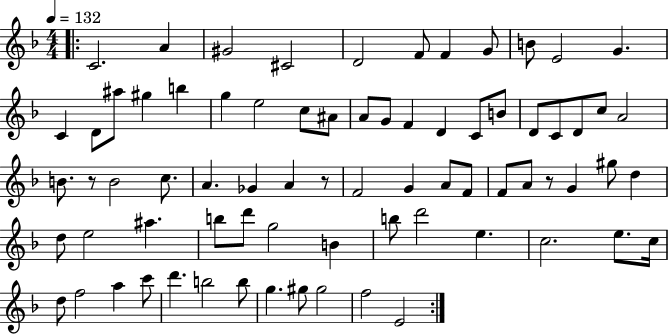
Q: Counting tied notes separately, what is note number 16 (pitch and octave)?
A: B5